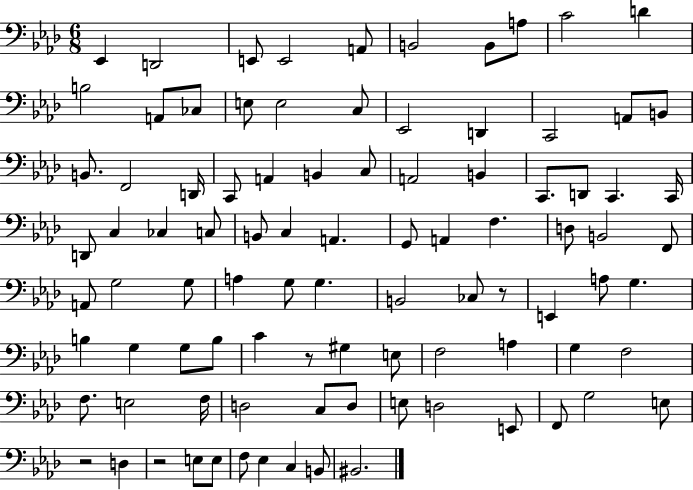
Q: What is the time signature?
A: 6/8